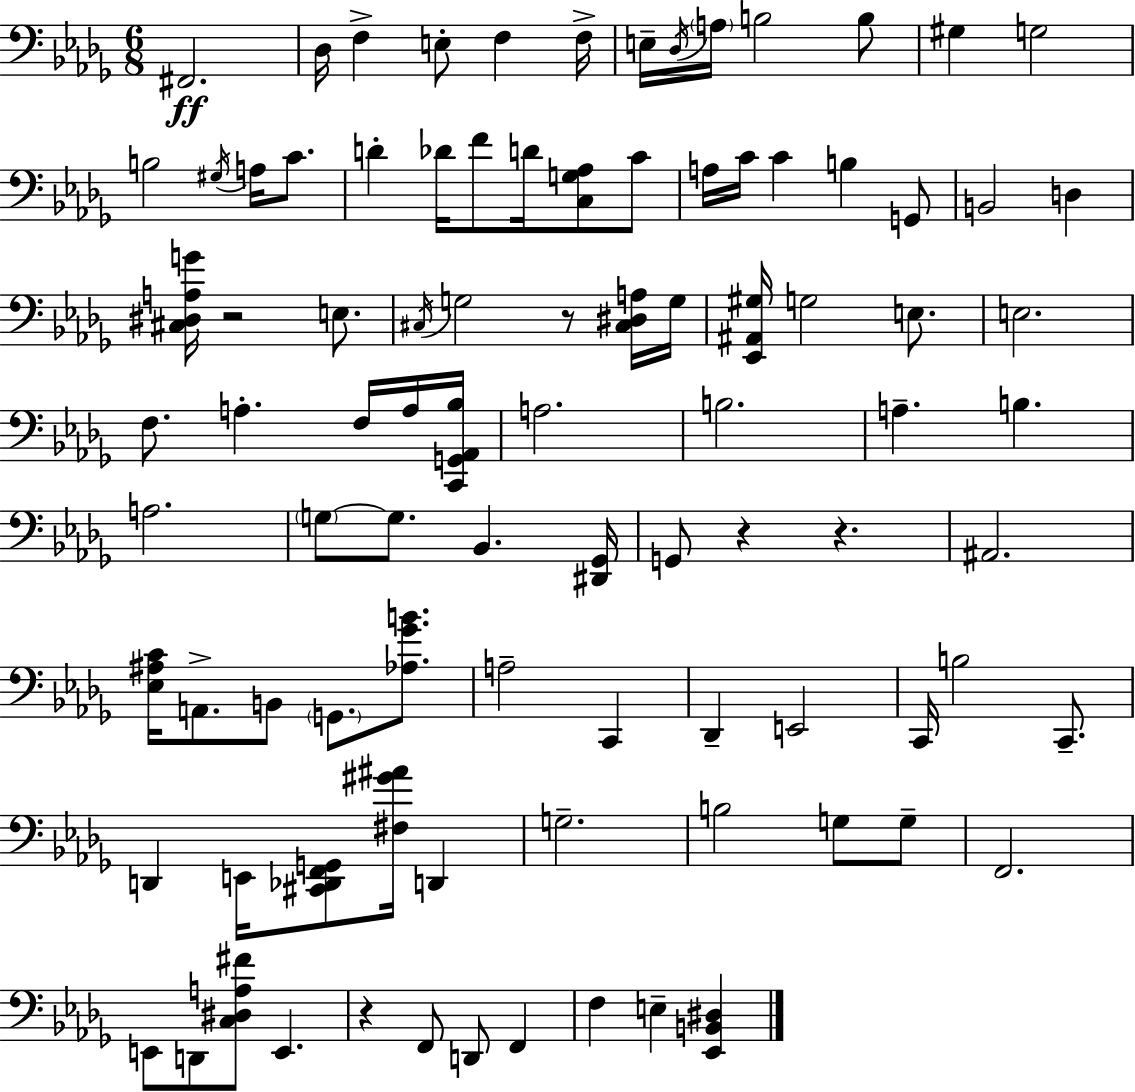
X:1
T:
M:6/8
L:1/8
K:Bbm clef=bass
!ff!^F,,6 | D,/2 !accent!F,2 .=E, F,2 !accent!F,/2 | !tenuto!=E,/2 {/D,/2} =A,/2 =B,4 =B, | ^G,2 =G,4 |
=B,4 {/^G,/2} =A,/2 C3/2 | .=D2 _D/2 F =D/2 [C,=G,A,] C | =A,/2 C/2 C2 =B,2 =G,, | =B,,4 =D,2 |
[^C,^D,=A,=G]/2 z4 =E,3/2 | {/^C,/2} =G,4 z [^C,^D,=A,]/2 =G,/2 | [E,,^A,,^G,]/2 =G,4 =E,3/2 | =E,6 |
F,3/2 .=A,3 F,/2 =A,/2 [C,,=G,,_A,,B,]/2 | =A,6 | =B,6 | !tenuto!=A,3 =B,3 |
=A,6 | =G,- =G,3/2 B,,3 [^D,,_G,,]/2 | =G,, z2 z3 | ^A,,6 |
[E,^A,C]/2 !accent!=A,,3/2 =B,, =G,,3/2 [_A,_G=B]3/2 | !tenuto!=A,4 C,,2 | !tenuto!D,,2 =E,,4 | C,,/2 =B,4 !tenuto!C,,3/2 |
=D,,2 =E,,/2 [^C,,_D,,F,,=G,,] [^F,^G^A]/2 =D,,2 | !tenuto!=G,6 | =B,4 =G, !tenuto!=G, | F,,6 |
=E,, =D,, [C,^D,=A,^F] =E,,3 | z2 F,, =D,, F,,2 | F,2 !tenuto!=E,2 [_E,,=B,,^D,]2 |]